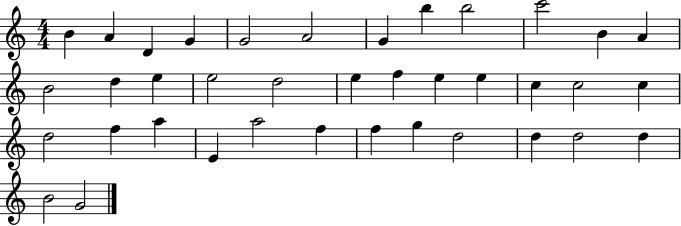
B4/q A4/q D4/q G4/q G4/h A4/h G4/q B5/q B5/h C6/h B4/q A4/q B4/h D5/q E5/q E5/h D5/h E5/q F5/q E5/q E5/q C5/q C5/h C5/q D5/h F5/q A5/q E4/q A5/h F5/q F5/q G5/q D5/h D5/q D5/h D5/q B4/h G4/h